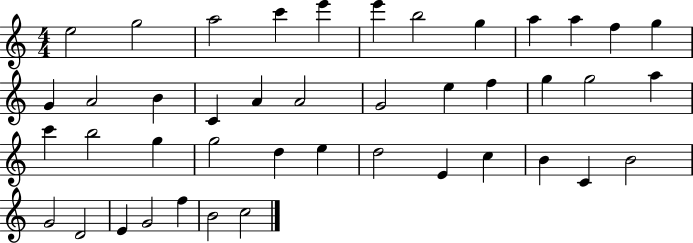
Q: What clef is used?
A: treble